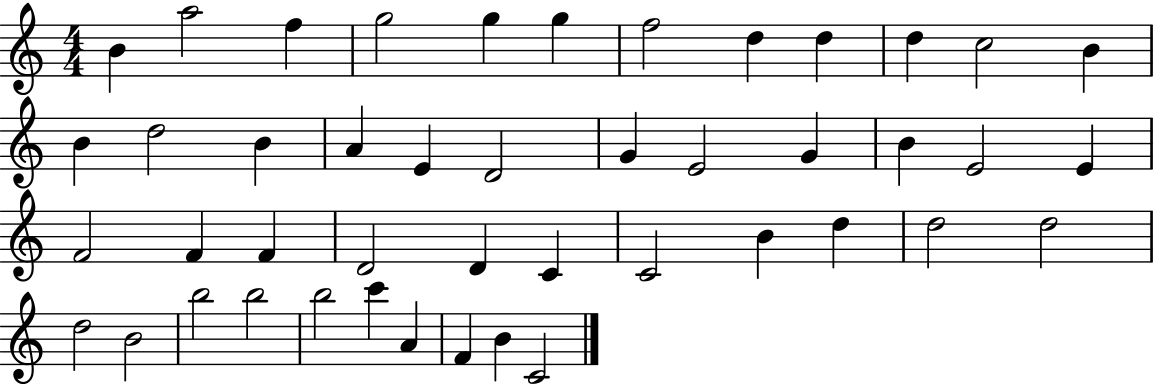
{
  \clef treble
  \numericTimeSignature
  \time 4/4
  \key c \major
  b'4 a''2 f''4 | g''2 g''4 g''4 | f''2 d''4 d''4 | d''4 c''2 b'4 | \break b'4 d''2 b'4 | a'4 e'4 d'2 | g'4 e'2 g'4 | b'4 e'2 e'4 | \break f'2 f'4 f'4 | d'2 d'4 c'4 | c'2 b'4 d''4 | d''2 d''2 | \break d''2 b'2 | b''2 b''2 | b''2 c'''4 a'4 | f'4 b'4 c'2 | \break \bar "|."
}